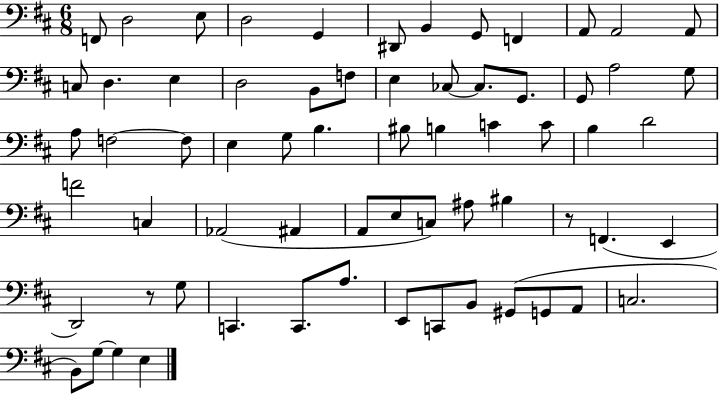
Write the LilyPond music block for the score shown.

{
  \clef bass
  \numericTimeSignature
  \time 6/8
  \key d \major
  f,8 d2 e8 | d2 g,4 | dis,8 b,4 g,8 f,4 | a,8 a,2 a,8 | \break c8 d4. e4 | d2 b,8 f8 | e4 ces8~ ces8. g,8. | g,8 a2 g8 | \break a8 f2~ f8 | e4 g8 b4. | bis8 b4 c'4 c'8 | b4 d'2 | \break f'2 c4 | aes,2( ais,4 | a,8 e8 c8) ais8 bis4 | r8 f,4.( e,4 | \break d,2) r8 g8 | c,4. c,8. a8. | e,8 c,8 b,8 gis,8( g,8 a,8 | c2. | \break b,8) g8~ g4 e4 | \bar "|."
}